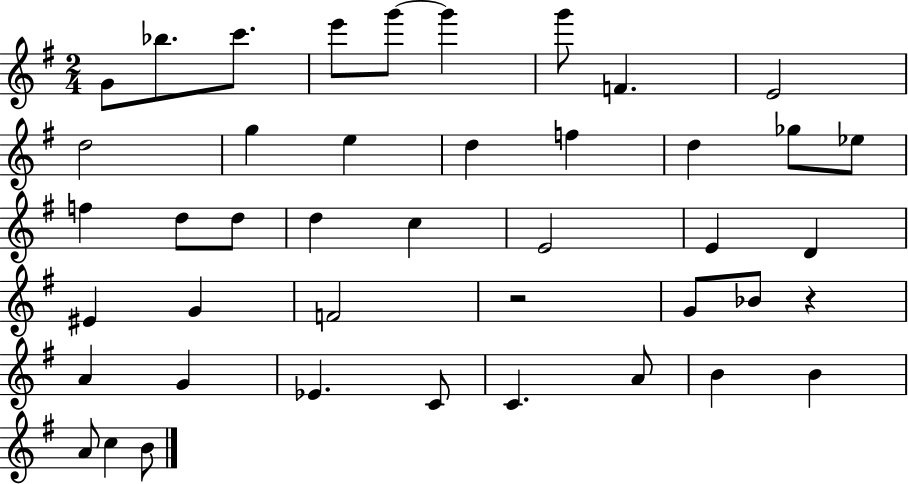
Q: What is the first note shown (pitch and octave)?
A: G4